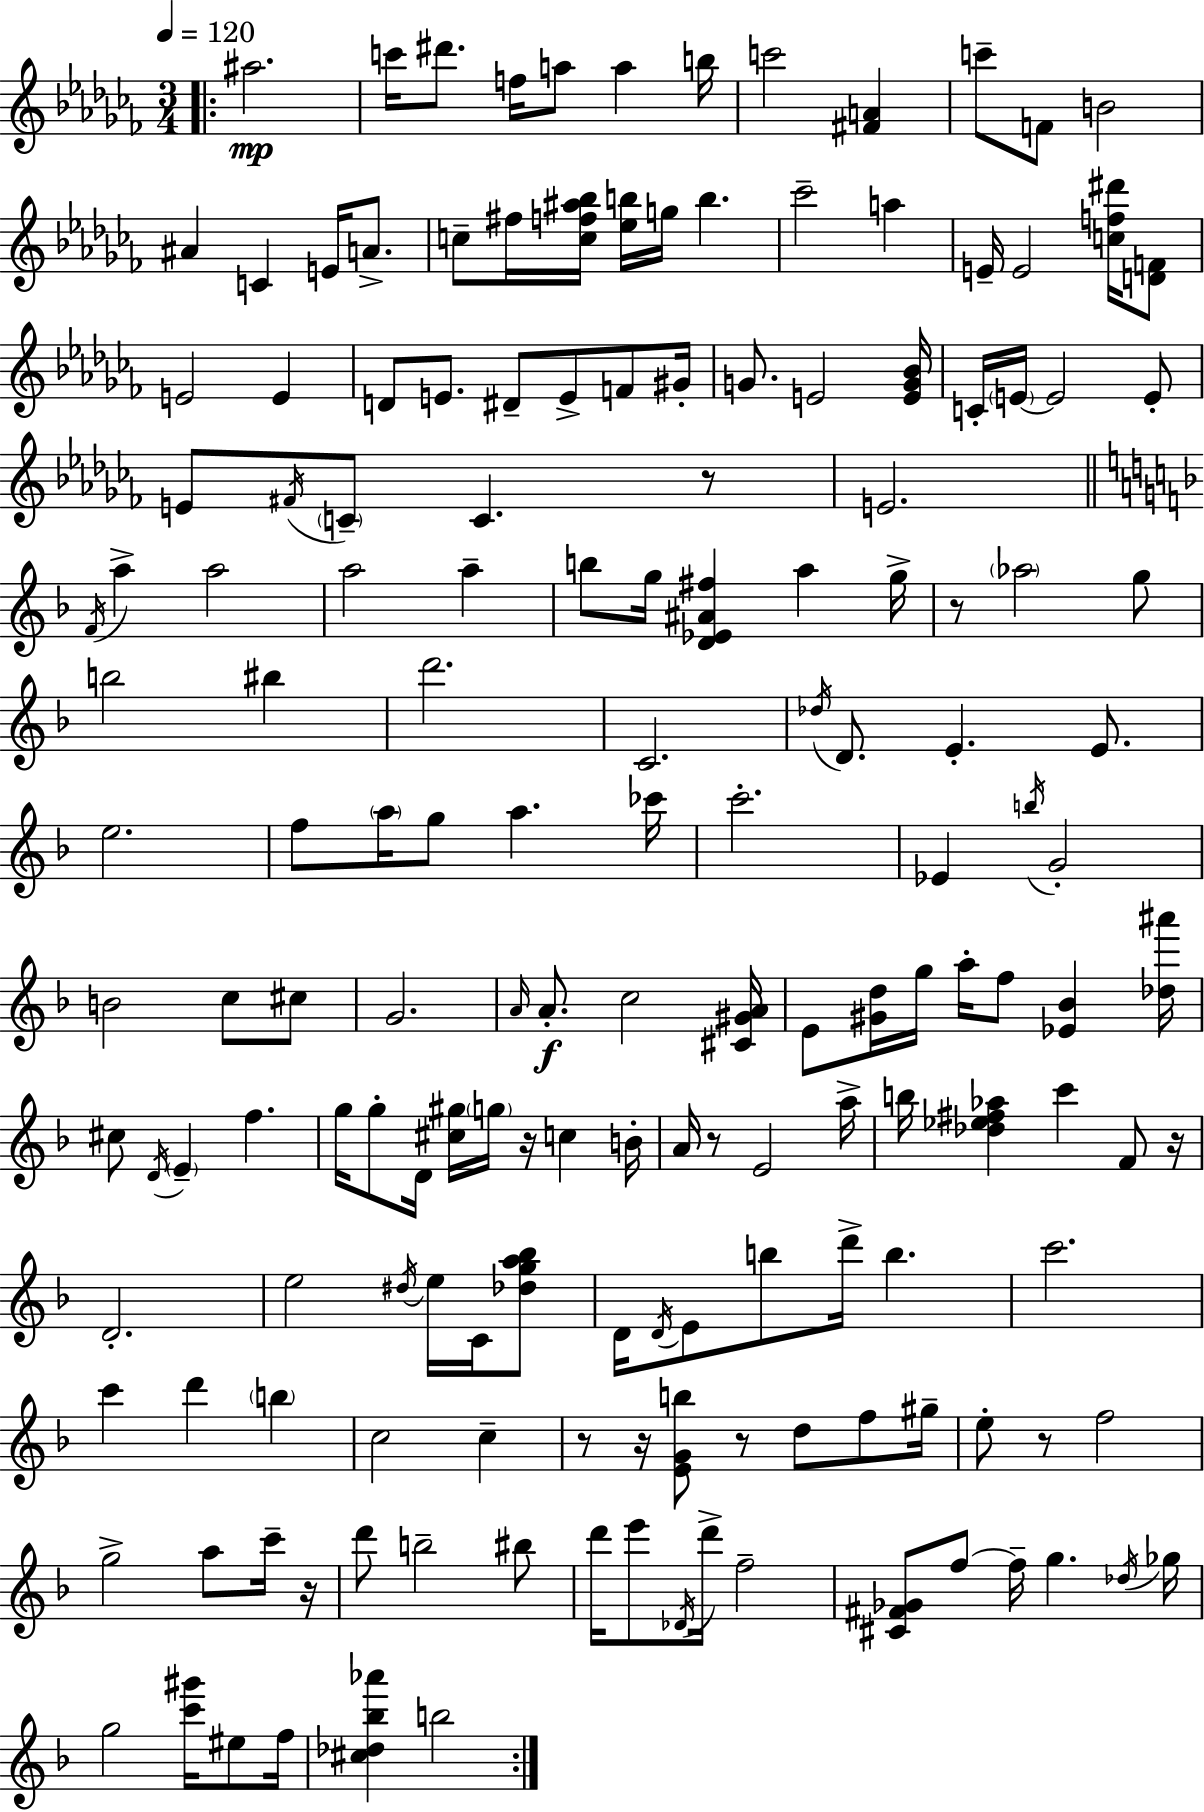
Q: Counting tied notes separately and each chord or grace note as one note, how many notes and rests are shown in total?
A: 168